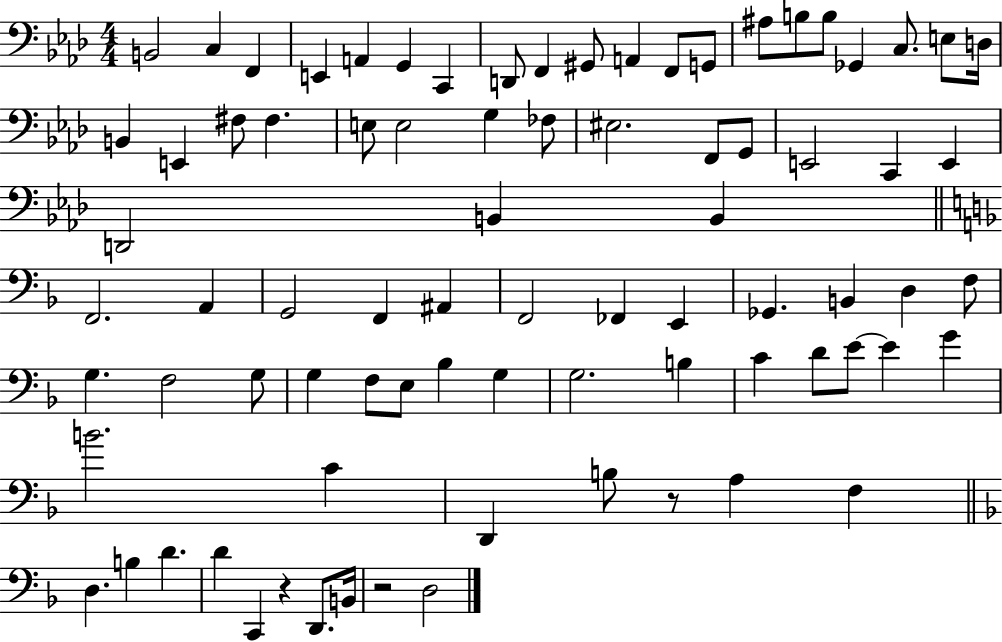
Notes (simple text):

B2/h C3/q F2/q E2/q A2/q G2/q C2/q D2/e F2/q G#2/e A2/q F2/e G2/e A#3/e B3/e B3/e Gb2/q C3/e. E3/e D3/s B2/q E2/q F#3/e F#3/q. E3/e E3/h G3/q Fb3/e E#3/h. F2/e G2/e E2/h C2/q E2/q D2/h B2/q B2/q F2/h. A2/q G2/h F2/q A#2/q F2/h Fb2/q E2/q Gb2/q. B2/q D3/q F3/e G3/q. F3/h G3/e G3/q F3/e E3/e Bb3/q G3/q G3/h. B3/q C4/q D4/e E4/e E4/q G4/q B4/h. C4/q D2/q B3/e R/e A3/q F3/q D3/q. B3/q D4/q. D4/q C2/q R/q D2/e. B2/s R/h D3/h